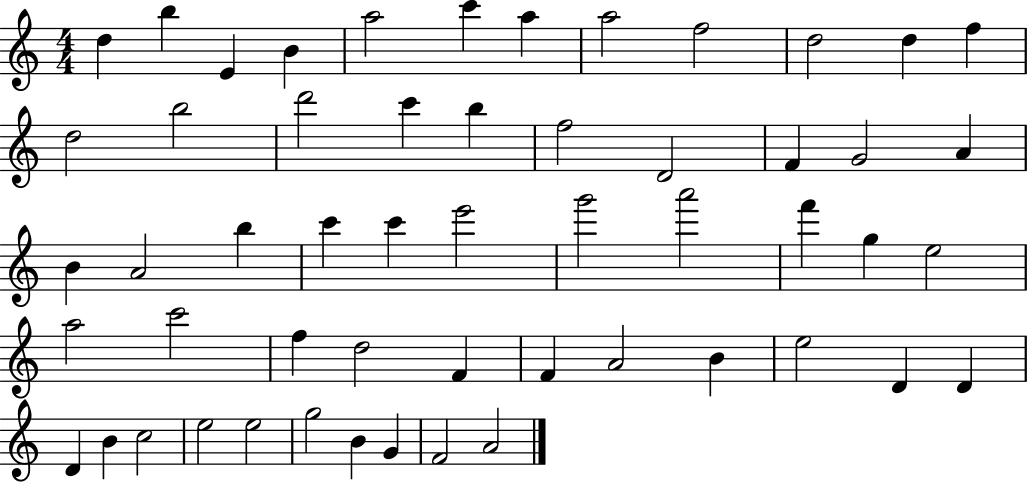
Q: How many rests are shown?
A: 0